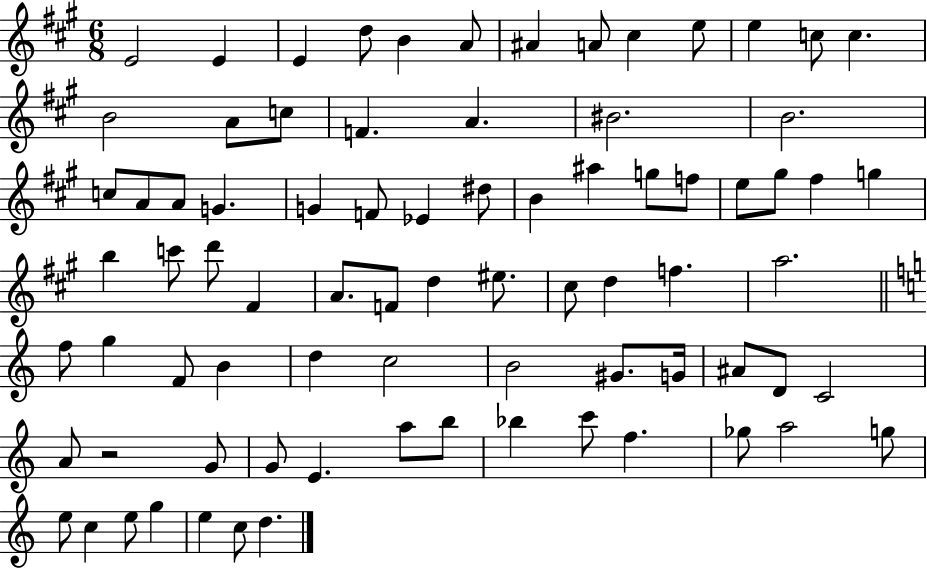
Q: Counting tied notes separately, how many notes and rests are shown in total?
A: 80